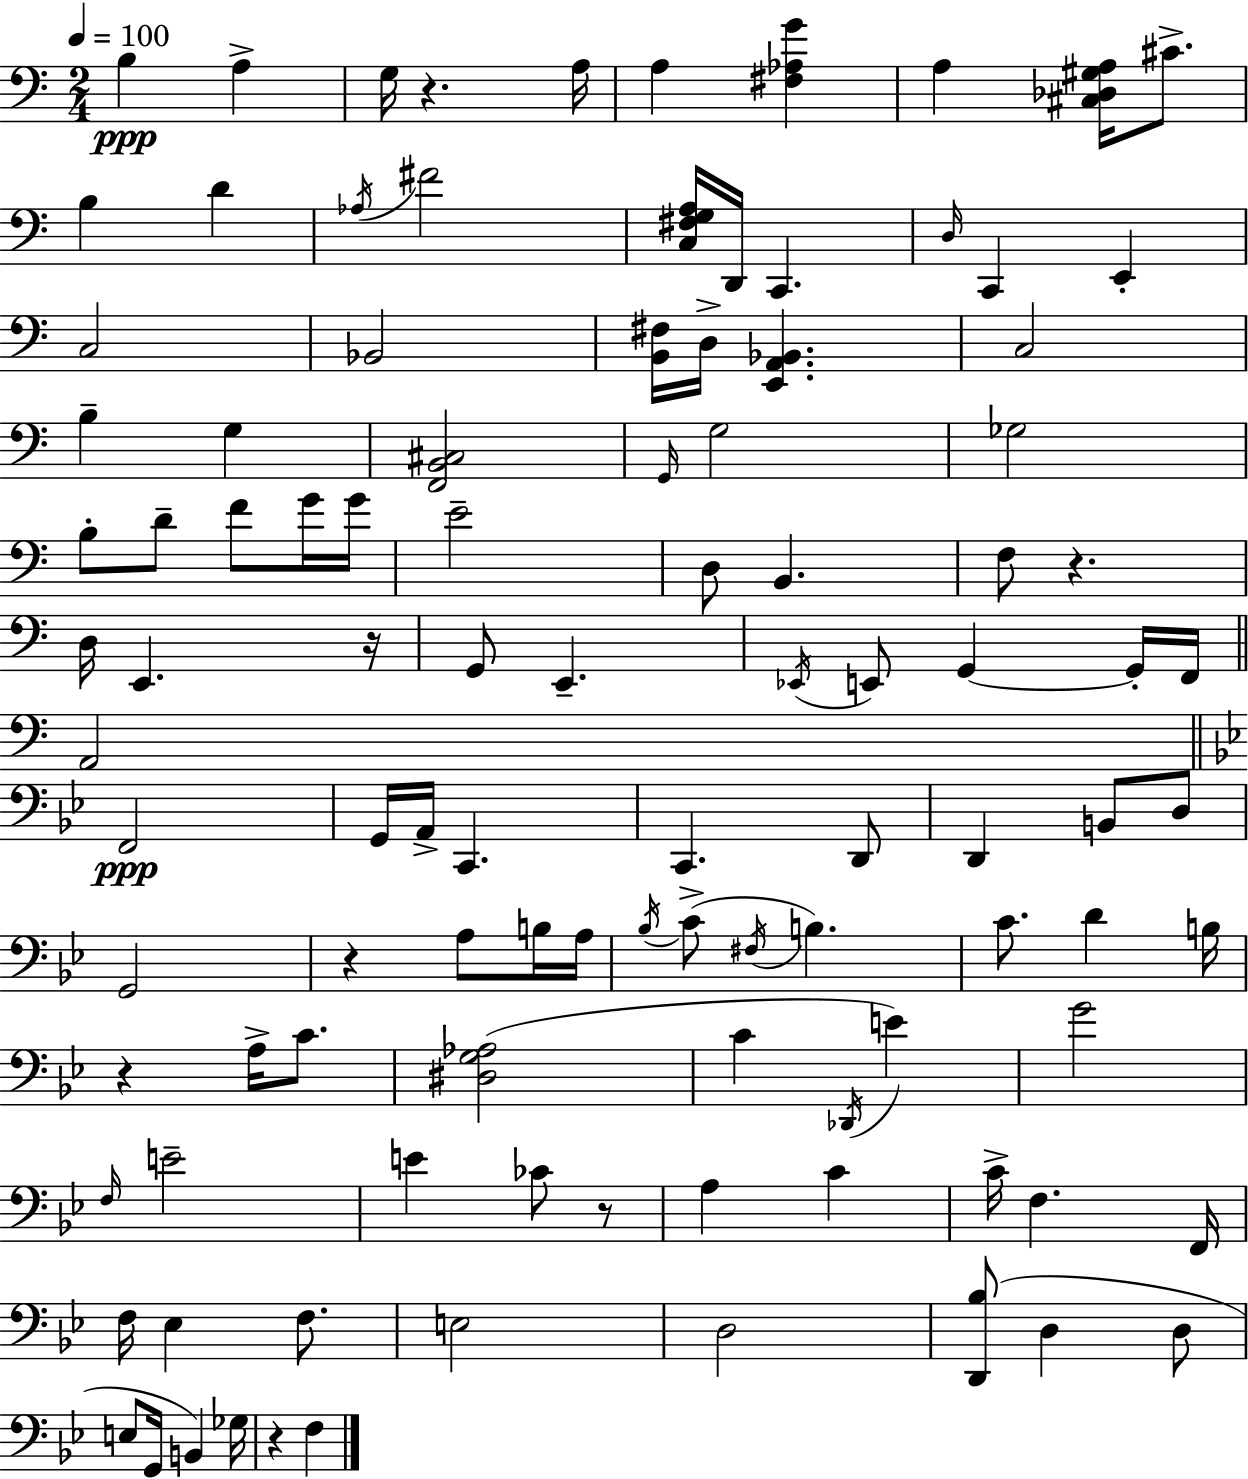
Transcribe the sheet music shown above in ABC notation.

X:1
T:
M:2/4
L:1/8
Q:1/4=100
K:C clef=bass
!ppp!B,2 !accent!A,2 | G,/2 z3 A,/2 | A,2 [^F,_A,G]2 | A,2 [^C,_D,^G,A,]/2 !accent!^C3/2 |
B,2 D2 | {/_A,/2} ^F4 | [C,^F,G,A,]/2 D,,/2 C,,3 | {D,/2} C,,2 .E,,2 |
C,4 | _B,,4 | [B,,^F,]/2 !accent!D,/2 [E,,A,,_B,,]3 | C,4 |
!tenuto!B,2 G,2 | [F,,B,,^C,]4 | {G,,/2} G,4 | _G,4 |
.B, !tenuto!D F G/2 G/2 | !tenuto!E4 | D, B,,3 | F, z3 |
D,/2 E,,3 z/2 | G,, !tenuto!E,,3 | {/_E,,/2} =E,, G,,2- .G,,/2 F,,/2 ||
K:C clef=bass
A,,4 ||
K:Bb clef=bass
!ppp!F,,4 | G,,/2 !accent!A,,/2 C,,3 | C,,3 D,, | D,,2 =B,, D, |
G,,4 | z2 A, =B,/2 A,/2 | {/B,/2} (!accent!C {/^F,/2} =B,3) | C3/2 D2 =B,/2 |
z2 !accent!A,/2 C3/2 | ([^D,G,_A,]4 | C2 {/_D,,/2} =E2) | G4 |
{F,/2} !tenuto!=E4 | =E2 _C z | A,2 C2 | !accent!C/2 F,3 F,,/2 |
F,/2 E,2 F,3/2 | =E,4 | D,4 | ([D,,B,] D,2 D, |
=E, G,,/2 =B,,2) _G,/2 | z2 F,2 |]